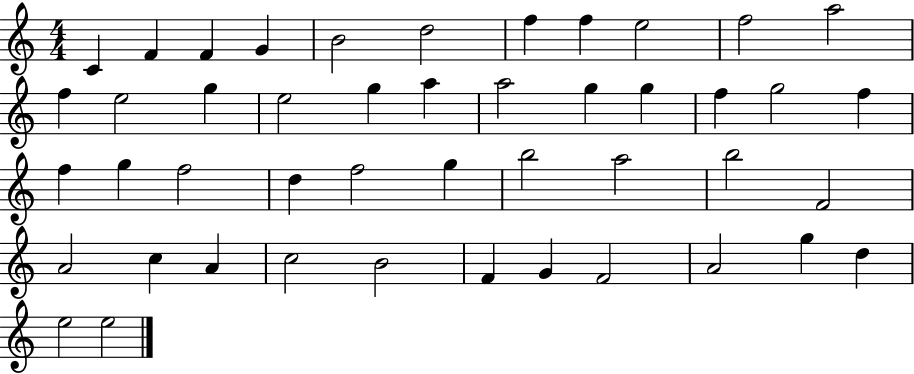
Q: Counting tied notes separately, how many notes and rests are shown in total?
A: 46